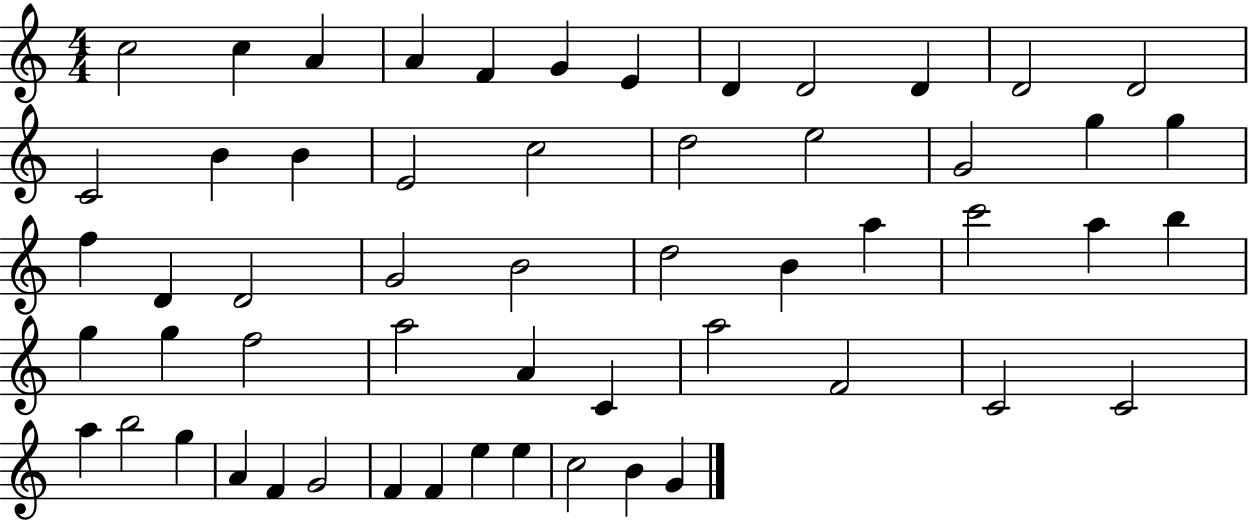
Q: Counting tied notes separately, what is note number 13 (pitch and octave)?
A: C4